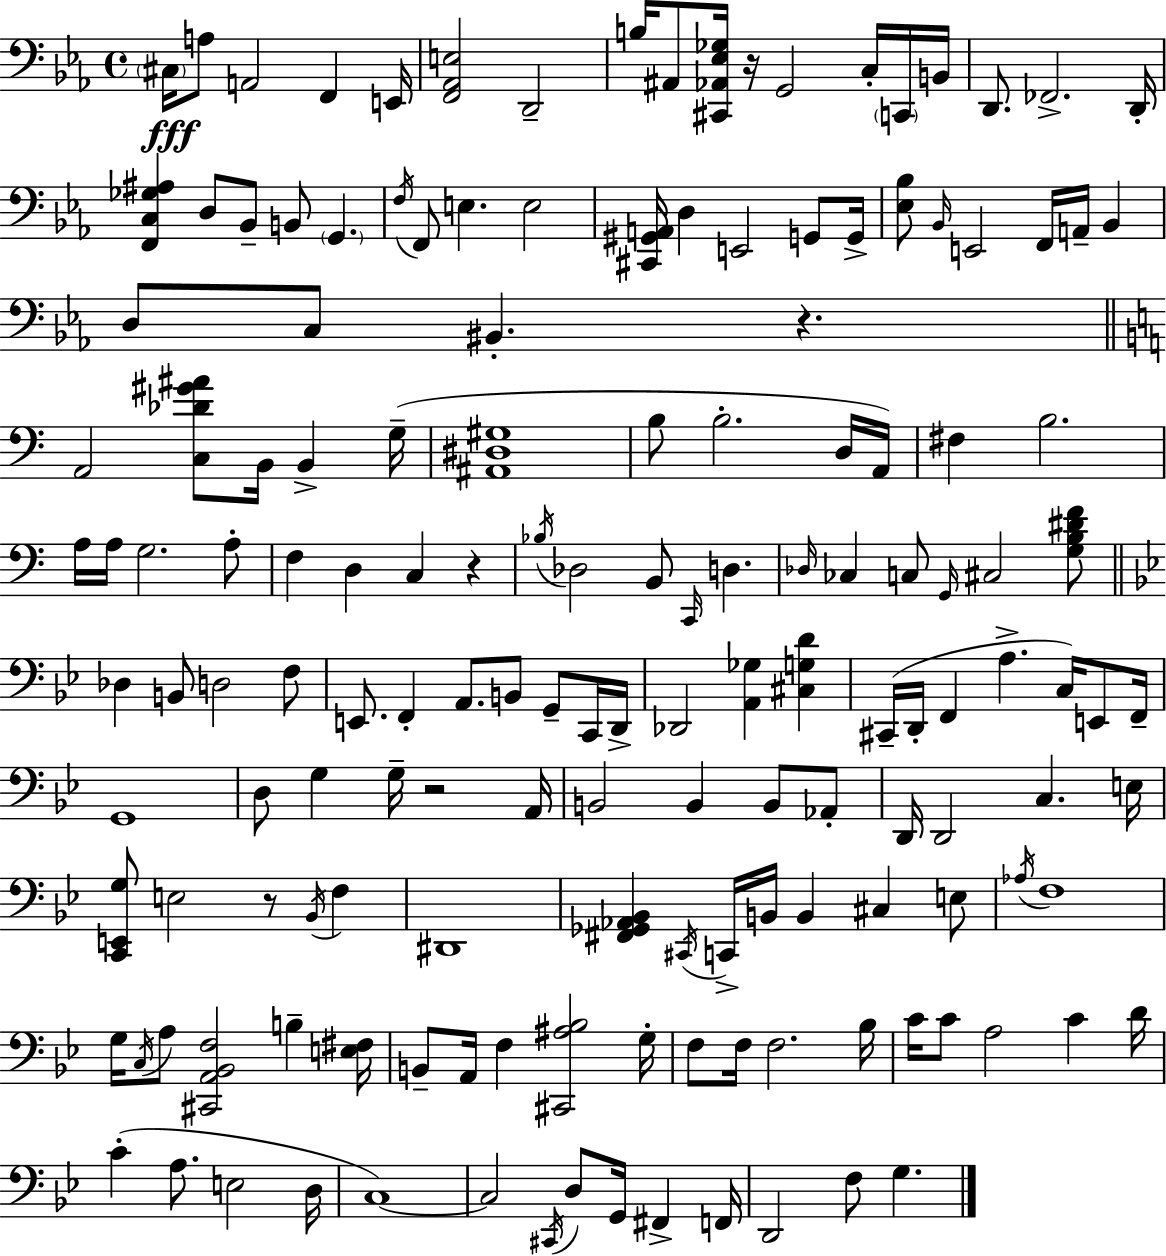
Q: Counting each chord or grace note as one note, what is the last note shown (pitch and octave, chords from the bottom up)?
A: G3